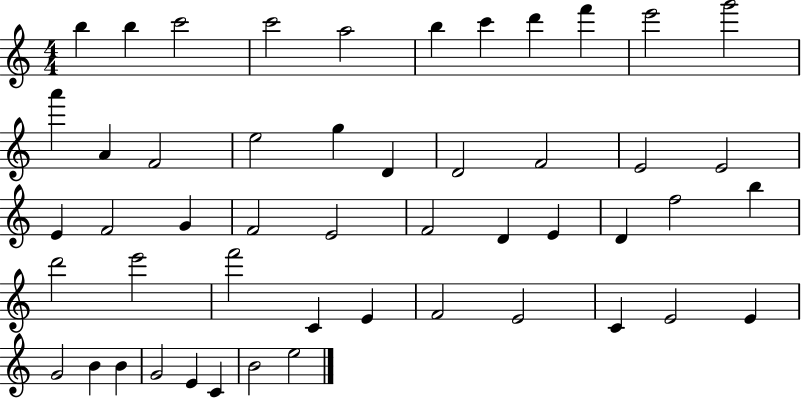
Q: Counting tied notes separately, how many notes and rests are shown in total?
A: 50